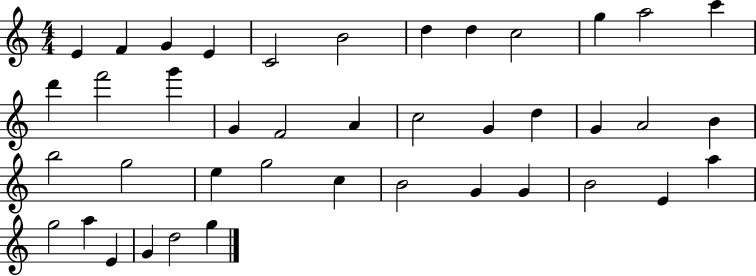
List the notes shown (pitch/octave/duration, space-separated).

E4/q F4/q G4/q E4/q C4/h B4/h D5/q D5/q C5/h G5/q A5/h C6/q D6/q F6/h G6/q G4/q F4/h A4/q C5/h G4/q D5/q G4/q A4/h B4/q B5/h G5/h E5/q G5/h C5/q B4/h G4/q G4/q B4/h E4/q A5/q G5/h A5/q E4/q G4/q D5/h G5/q